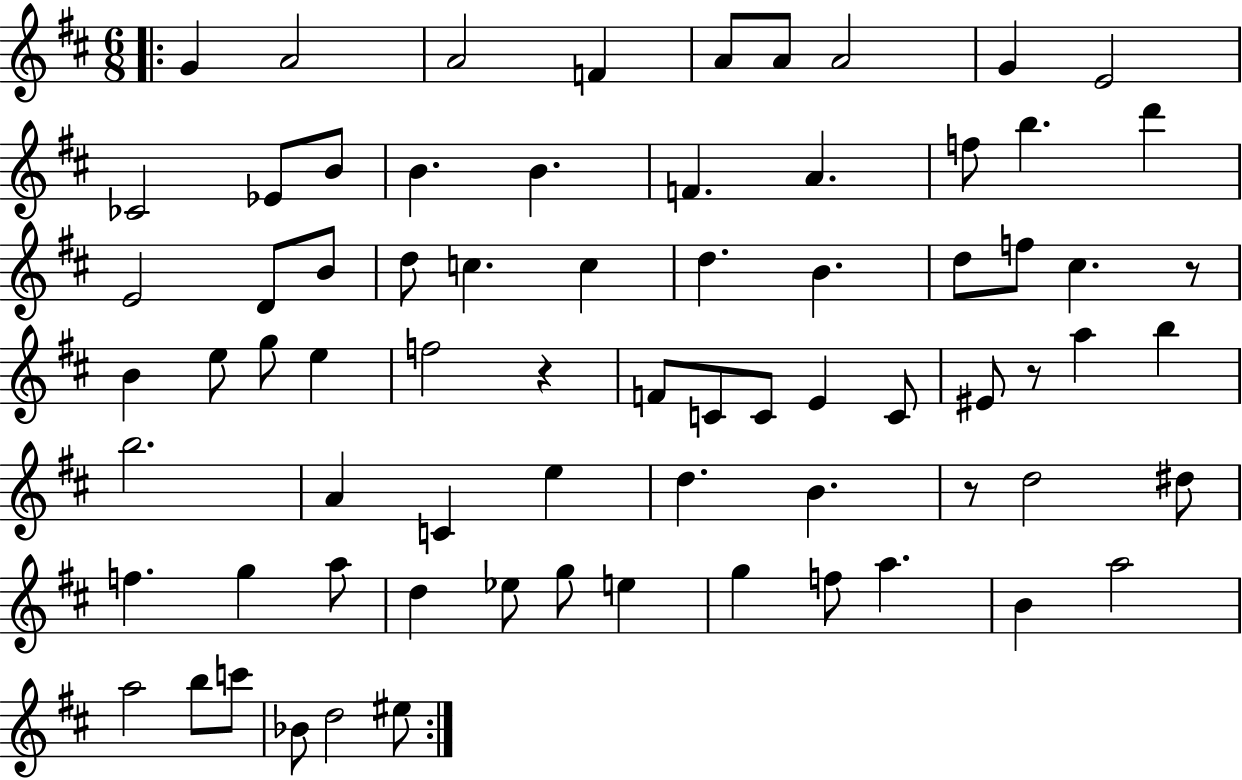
{
  \clef treble
  \numericTimeSignature
  \time 6/8
  \key d \major
  \repeat volta 2 { \bar ".|:" g'4 a'2 | a'2 f'4 | a'8 a'8 a'2 | g'4 e'2 | \break ces'2 ees'8 b'8 | b'4. b'4. | f'4. a'4. | f''8 b''4. d'''4 | \break e'2 d'8 b'8 | d''8 c''4. c''4 | d''4. b'4. | d''8 f''8 cis''4. r8 | \break b'4 e''8 g''8 e''4 | f''2 r4 | f'8 c'8 c'8 e'4 c'8 | eis'8 r8 a''4 b''4 | \break b''2. | a'4 c'4 e''4 | d''4. b'4. | r8 d''2 dis''8 | \break f''4. g''4 a''8 | d''4 ees''8 g''8 e''4 | g''4 f''8 a''4. | b'4 a''2 | \break a''2 b''8 c'''8 | bes'8 d''2 eis''8 | }
}